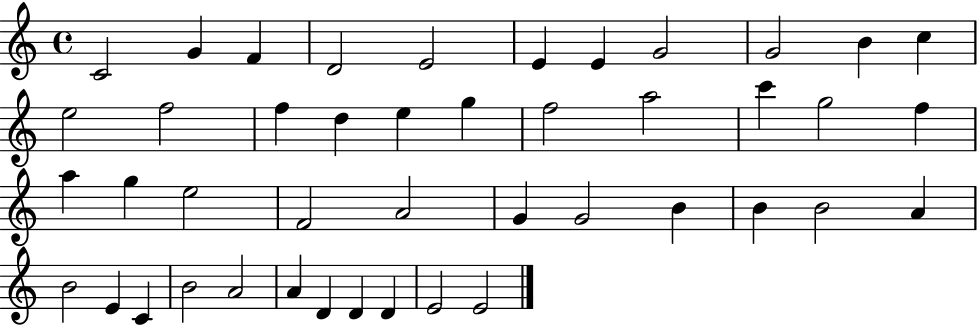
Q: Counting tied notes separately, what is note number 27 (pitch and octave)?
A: A4